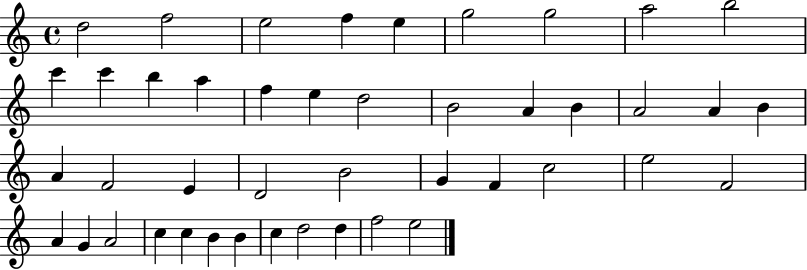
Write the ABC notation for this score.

X:1
T:
M:C
L:1/8
K:C
d4 f4 | e4 f2 e2 | g4 g4 | a4 b4 |
c'2 c'2 b2 a2 | f2 e2 d4 | B4 A2 B2 | A4 A2 B2 |
A2 F4 E2 | D4 B4 | G2 F2 c4 | e4 F4 |
A2 G2 A4 | c2 c2 B2 B2 | c2 d4 d2 | f4 e4 |]